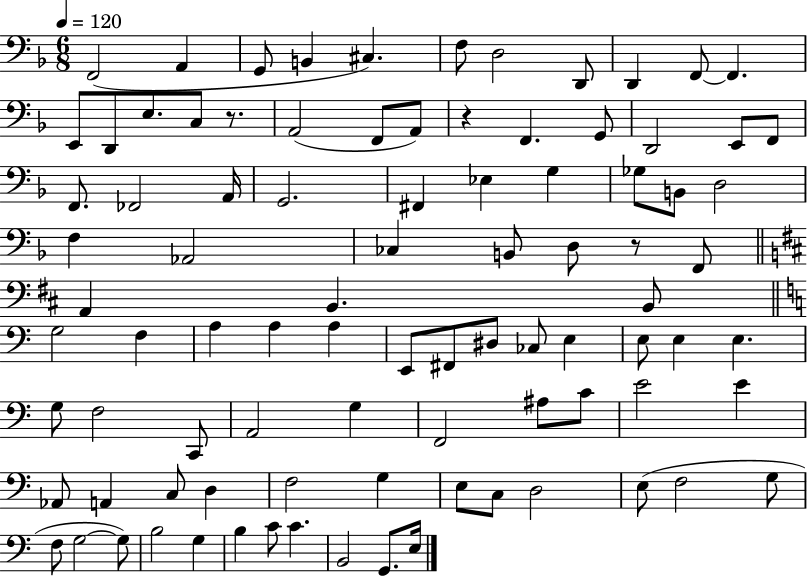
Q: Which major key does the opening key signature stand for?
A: F major